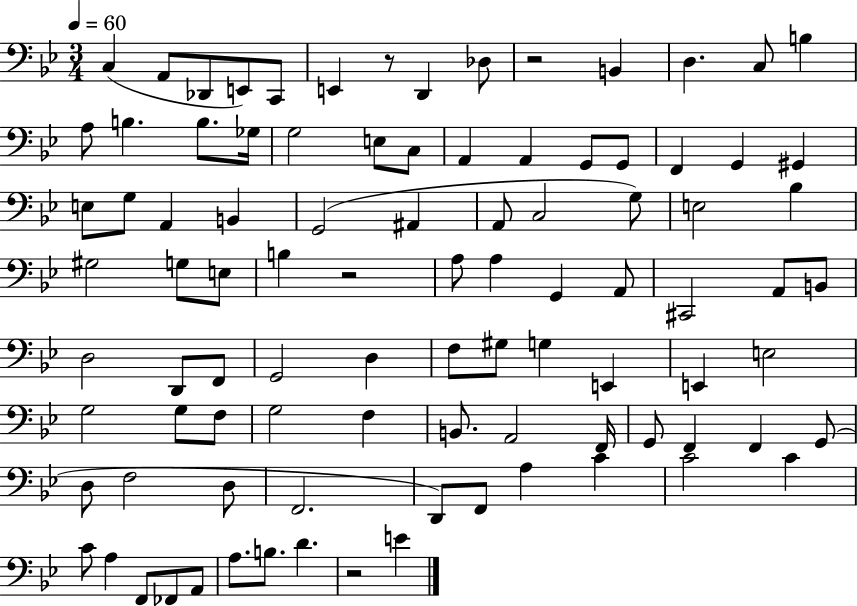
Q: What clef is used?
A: bass